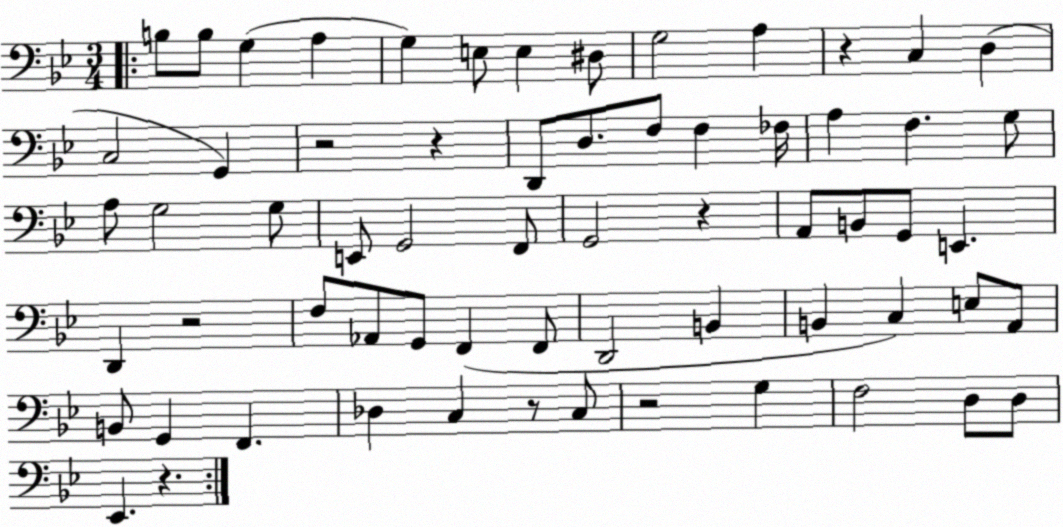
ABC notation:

X:1
T:
M:3/4
L:1/8
K:Bb clef=bass
|: =B, =B, (G,2 A,2 | G,2) =E, =E,2 ^D, | G,4 A,2 | z2 C,2 (D,2 |
C,4 G,,2) | z4 z2 | D,, D,3/2 F, F,2 _F,/2 | A,2 F,3 G, |
A, G,4 G, | =E,, G,,4 F,, | G,,4 z2 | A,, =B,, G,, =E,,3 |
D,,2 z4 | F, _A,, G,, (F,,2 F,, | D,,4 =B,,2 | =B,,2 C,2) =E, A,, |
=B,, G,,2 F,,3 | _D,2 C,2 z C, | z4 G,2 | F,4 D, D, |
E,,3 z3 :|